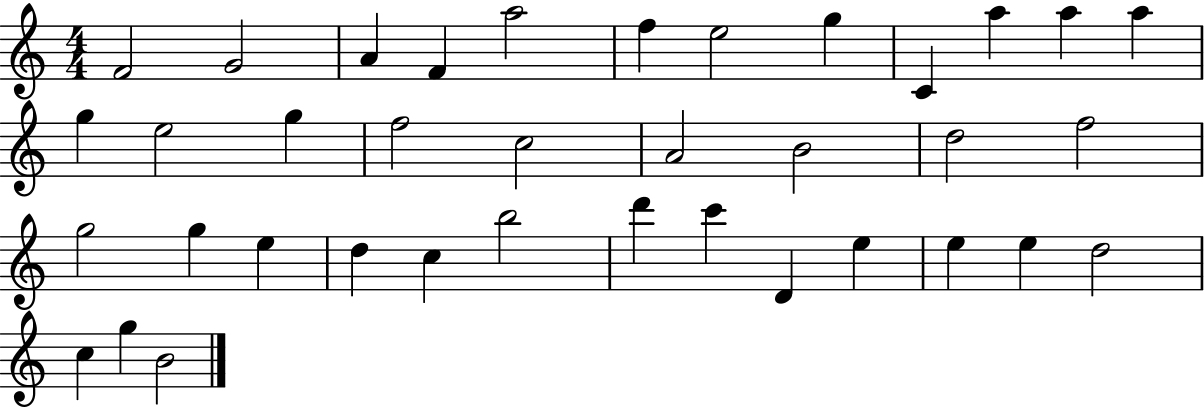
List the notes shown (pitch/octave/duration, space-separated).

F4/h G4/h A4/q F4/q A5/h F5/q E5/h G5/q C4/q A5/q A5/q A5/q G5/q E5/h G5/q F5/h C5/h A4/h B4/h D5/h F5/h G5/h G5/q E5/q D5/q C5/q B5/h D6/q C6/q D4/q E5/q E5/q E5/q D5/h C5/q G5/q B4/h